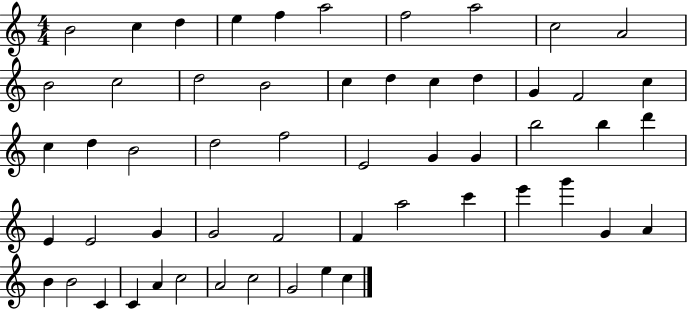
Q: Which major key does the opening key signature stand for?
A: C major